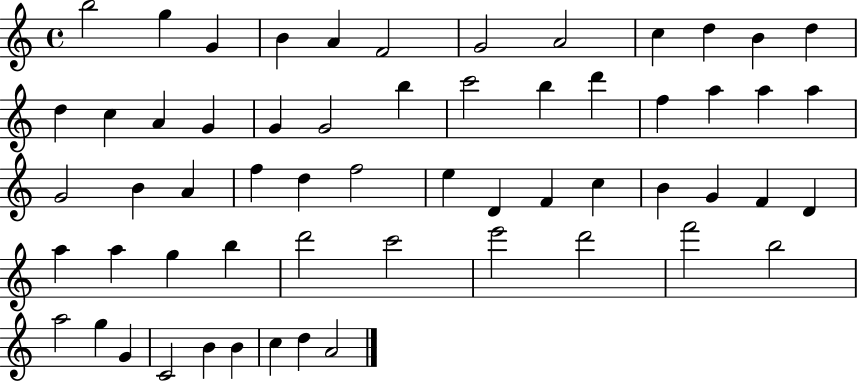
B5/h G5/q G4/q B4/q A4/q F4/h G4/h A4/h C5/q D5/q B4/q D5/q D5/q C5/q A4/q G4/q G4/q G4/h B5/q C6/h B5/q D6/q F5/q A5/q A5/q A5/q G4/h B4/q A4/q F5/q D5/q F5/h E5/q D4/q F4/q C5/q B4/q G4/q F4/q D4/q A5/q A5/q G5/q B5/q D6/h C6/h E6/h D6/h F6/h B5/h A5/h G5/q G4/q C4/h B4/q B4/q C5/q D5/q A4/h